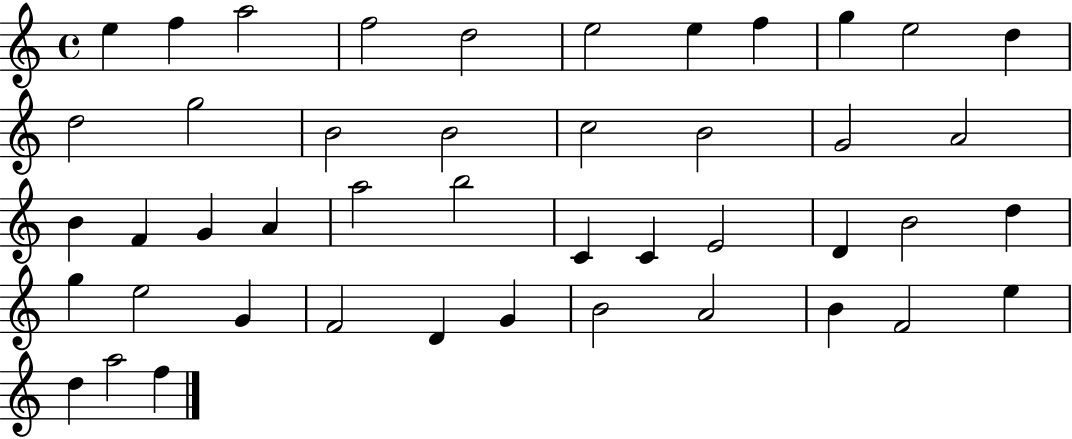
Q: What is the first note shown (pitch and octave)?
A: E5